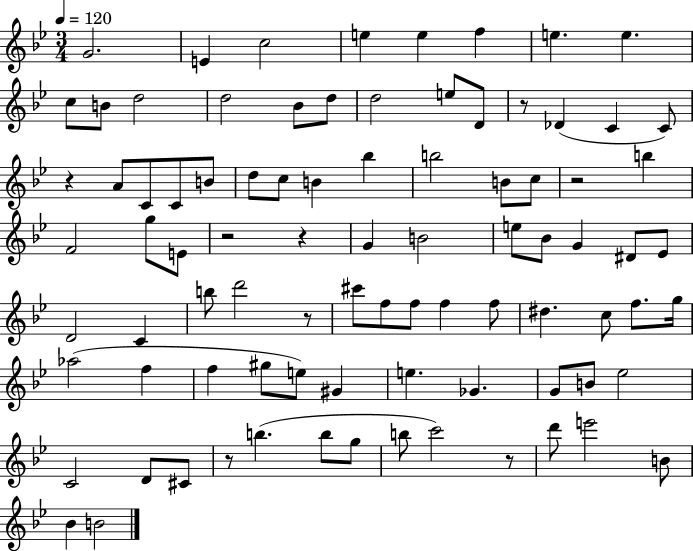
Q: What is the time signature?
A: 3/4